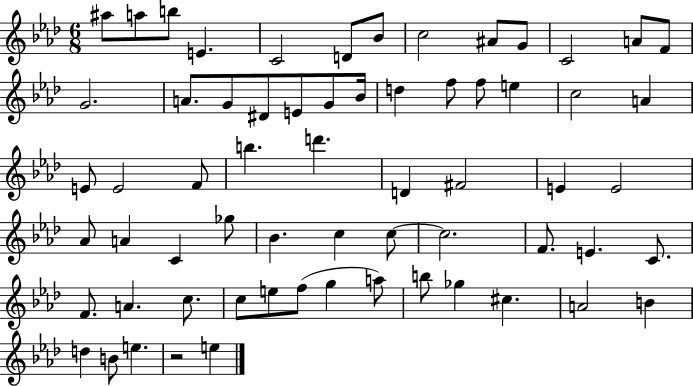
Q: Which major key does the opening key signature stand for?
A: Ab major